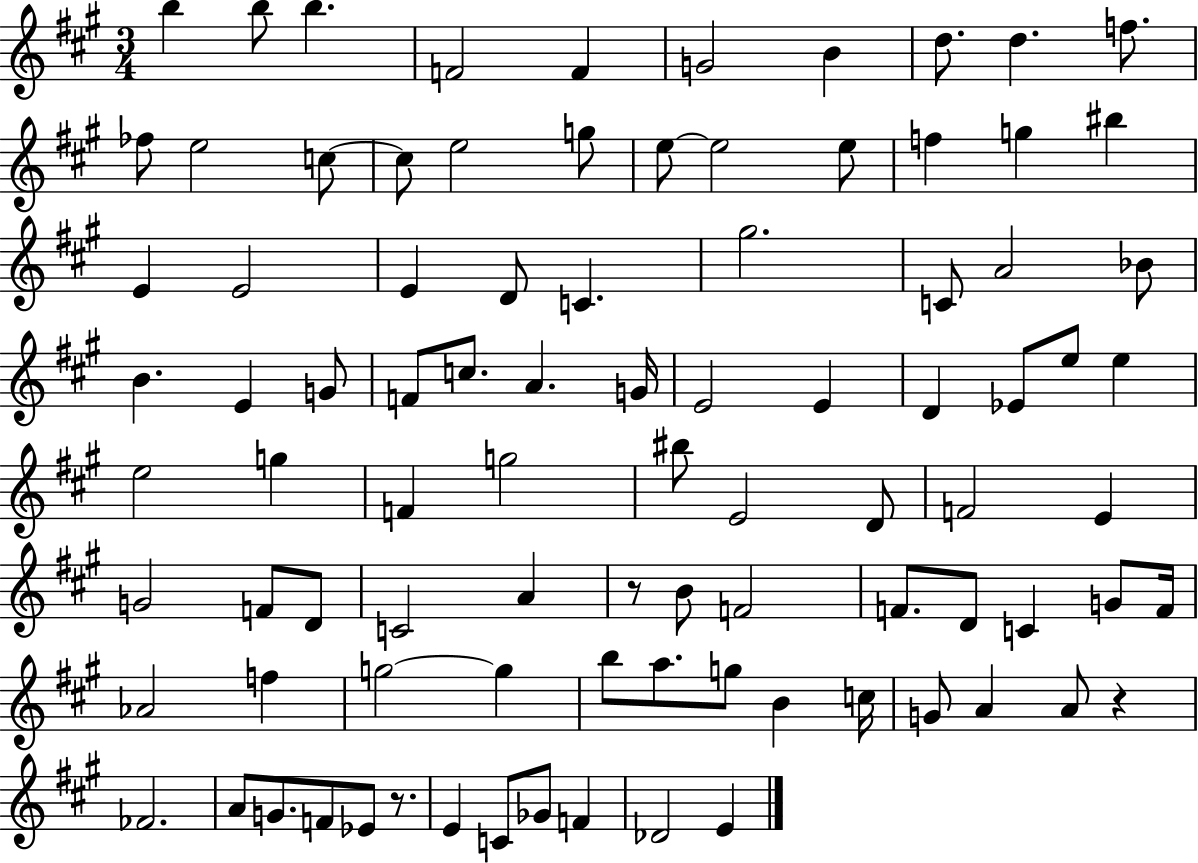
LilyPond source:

{
  \clef treble
  \numericTimeSignature
  \time 3/4
  \key a \major
  b''4 b''8 b''4. | f'2 f'4 | g'2 b'4 | d''8. d''4. f''8. | \break fes''8 e''2 c''8~ | c''8 e''2 g''8 | e''8~ e''2 e''8 | f''4 g''4 bis''4 | \break e'4 e'2 | e'4 d'8 c'4. | gis''2. | c'8 a'2 bes'8 | \break b'4. e'4 g'8 | f'8 c''8. a'4. g'16 | e'2 e'4 | d'4 ees'8 e''8 e''4 | \break e''2 g''4 | f'4 g''2 | bis''8 e'2 d'8 | f'2 e'4 | \break g'2 f'8 d'8 | c'2 a'4 | r8 b'8 f'2 | f'8. d'8 c'4 g'8 f'16 | \break aes'2 f''4 | g''2~ g''4 | b''8 a''8. g''8 b'4 c''16 | g'8 a'4 a'8 r4 | \break fes'2. | a'8 g'8. f'8 ees'8 r8. | e'4 c'8 ges'8 f'4 | des'2 e'4 | \break \bar "|."
}